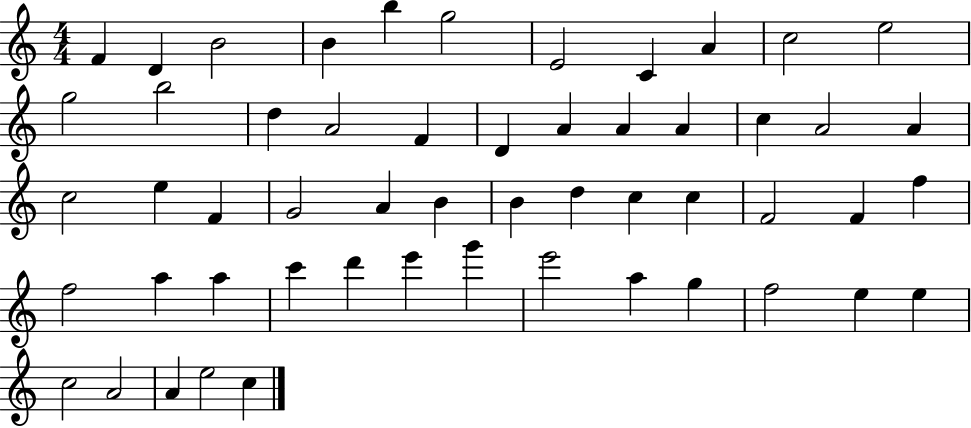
{
  \clef treble
  \numericTimeSignature
  \time 4/4
  \key c \major
  f'4 d'4 b'2 | b'4 b''4 g''2 | e'2 c'4 a'4 | c''2 e''2 | \break g''2 b''2 | d''4 a'2 f'4 | d'4 a'4 a'4 a'4 | c''4 a'2 a'4 | \break c''2 e''4 f'4 | g'2 a'4 b'4 | b'4 d''4 c''4 c''4 | f'2 f'4 f''4 | \break f''2 a''4 a''4 | c'''4 d'''4 e'''4 g'''4 | e'''2 a''4 g''4 | f''2 e''4 e''4 | \break c''2 a'2 | a'4 e''2 c''4 | \bar "|."
}